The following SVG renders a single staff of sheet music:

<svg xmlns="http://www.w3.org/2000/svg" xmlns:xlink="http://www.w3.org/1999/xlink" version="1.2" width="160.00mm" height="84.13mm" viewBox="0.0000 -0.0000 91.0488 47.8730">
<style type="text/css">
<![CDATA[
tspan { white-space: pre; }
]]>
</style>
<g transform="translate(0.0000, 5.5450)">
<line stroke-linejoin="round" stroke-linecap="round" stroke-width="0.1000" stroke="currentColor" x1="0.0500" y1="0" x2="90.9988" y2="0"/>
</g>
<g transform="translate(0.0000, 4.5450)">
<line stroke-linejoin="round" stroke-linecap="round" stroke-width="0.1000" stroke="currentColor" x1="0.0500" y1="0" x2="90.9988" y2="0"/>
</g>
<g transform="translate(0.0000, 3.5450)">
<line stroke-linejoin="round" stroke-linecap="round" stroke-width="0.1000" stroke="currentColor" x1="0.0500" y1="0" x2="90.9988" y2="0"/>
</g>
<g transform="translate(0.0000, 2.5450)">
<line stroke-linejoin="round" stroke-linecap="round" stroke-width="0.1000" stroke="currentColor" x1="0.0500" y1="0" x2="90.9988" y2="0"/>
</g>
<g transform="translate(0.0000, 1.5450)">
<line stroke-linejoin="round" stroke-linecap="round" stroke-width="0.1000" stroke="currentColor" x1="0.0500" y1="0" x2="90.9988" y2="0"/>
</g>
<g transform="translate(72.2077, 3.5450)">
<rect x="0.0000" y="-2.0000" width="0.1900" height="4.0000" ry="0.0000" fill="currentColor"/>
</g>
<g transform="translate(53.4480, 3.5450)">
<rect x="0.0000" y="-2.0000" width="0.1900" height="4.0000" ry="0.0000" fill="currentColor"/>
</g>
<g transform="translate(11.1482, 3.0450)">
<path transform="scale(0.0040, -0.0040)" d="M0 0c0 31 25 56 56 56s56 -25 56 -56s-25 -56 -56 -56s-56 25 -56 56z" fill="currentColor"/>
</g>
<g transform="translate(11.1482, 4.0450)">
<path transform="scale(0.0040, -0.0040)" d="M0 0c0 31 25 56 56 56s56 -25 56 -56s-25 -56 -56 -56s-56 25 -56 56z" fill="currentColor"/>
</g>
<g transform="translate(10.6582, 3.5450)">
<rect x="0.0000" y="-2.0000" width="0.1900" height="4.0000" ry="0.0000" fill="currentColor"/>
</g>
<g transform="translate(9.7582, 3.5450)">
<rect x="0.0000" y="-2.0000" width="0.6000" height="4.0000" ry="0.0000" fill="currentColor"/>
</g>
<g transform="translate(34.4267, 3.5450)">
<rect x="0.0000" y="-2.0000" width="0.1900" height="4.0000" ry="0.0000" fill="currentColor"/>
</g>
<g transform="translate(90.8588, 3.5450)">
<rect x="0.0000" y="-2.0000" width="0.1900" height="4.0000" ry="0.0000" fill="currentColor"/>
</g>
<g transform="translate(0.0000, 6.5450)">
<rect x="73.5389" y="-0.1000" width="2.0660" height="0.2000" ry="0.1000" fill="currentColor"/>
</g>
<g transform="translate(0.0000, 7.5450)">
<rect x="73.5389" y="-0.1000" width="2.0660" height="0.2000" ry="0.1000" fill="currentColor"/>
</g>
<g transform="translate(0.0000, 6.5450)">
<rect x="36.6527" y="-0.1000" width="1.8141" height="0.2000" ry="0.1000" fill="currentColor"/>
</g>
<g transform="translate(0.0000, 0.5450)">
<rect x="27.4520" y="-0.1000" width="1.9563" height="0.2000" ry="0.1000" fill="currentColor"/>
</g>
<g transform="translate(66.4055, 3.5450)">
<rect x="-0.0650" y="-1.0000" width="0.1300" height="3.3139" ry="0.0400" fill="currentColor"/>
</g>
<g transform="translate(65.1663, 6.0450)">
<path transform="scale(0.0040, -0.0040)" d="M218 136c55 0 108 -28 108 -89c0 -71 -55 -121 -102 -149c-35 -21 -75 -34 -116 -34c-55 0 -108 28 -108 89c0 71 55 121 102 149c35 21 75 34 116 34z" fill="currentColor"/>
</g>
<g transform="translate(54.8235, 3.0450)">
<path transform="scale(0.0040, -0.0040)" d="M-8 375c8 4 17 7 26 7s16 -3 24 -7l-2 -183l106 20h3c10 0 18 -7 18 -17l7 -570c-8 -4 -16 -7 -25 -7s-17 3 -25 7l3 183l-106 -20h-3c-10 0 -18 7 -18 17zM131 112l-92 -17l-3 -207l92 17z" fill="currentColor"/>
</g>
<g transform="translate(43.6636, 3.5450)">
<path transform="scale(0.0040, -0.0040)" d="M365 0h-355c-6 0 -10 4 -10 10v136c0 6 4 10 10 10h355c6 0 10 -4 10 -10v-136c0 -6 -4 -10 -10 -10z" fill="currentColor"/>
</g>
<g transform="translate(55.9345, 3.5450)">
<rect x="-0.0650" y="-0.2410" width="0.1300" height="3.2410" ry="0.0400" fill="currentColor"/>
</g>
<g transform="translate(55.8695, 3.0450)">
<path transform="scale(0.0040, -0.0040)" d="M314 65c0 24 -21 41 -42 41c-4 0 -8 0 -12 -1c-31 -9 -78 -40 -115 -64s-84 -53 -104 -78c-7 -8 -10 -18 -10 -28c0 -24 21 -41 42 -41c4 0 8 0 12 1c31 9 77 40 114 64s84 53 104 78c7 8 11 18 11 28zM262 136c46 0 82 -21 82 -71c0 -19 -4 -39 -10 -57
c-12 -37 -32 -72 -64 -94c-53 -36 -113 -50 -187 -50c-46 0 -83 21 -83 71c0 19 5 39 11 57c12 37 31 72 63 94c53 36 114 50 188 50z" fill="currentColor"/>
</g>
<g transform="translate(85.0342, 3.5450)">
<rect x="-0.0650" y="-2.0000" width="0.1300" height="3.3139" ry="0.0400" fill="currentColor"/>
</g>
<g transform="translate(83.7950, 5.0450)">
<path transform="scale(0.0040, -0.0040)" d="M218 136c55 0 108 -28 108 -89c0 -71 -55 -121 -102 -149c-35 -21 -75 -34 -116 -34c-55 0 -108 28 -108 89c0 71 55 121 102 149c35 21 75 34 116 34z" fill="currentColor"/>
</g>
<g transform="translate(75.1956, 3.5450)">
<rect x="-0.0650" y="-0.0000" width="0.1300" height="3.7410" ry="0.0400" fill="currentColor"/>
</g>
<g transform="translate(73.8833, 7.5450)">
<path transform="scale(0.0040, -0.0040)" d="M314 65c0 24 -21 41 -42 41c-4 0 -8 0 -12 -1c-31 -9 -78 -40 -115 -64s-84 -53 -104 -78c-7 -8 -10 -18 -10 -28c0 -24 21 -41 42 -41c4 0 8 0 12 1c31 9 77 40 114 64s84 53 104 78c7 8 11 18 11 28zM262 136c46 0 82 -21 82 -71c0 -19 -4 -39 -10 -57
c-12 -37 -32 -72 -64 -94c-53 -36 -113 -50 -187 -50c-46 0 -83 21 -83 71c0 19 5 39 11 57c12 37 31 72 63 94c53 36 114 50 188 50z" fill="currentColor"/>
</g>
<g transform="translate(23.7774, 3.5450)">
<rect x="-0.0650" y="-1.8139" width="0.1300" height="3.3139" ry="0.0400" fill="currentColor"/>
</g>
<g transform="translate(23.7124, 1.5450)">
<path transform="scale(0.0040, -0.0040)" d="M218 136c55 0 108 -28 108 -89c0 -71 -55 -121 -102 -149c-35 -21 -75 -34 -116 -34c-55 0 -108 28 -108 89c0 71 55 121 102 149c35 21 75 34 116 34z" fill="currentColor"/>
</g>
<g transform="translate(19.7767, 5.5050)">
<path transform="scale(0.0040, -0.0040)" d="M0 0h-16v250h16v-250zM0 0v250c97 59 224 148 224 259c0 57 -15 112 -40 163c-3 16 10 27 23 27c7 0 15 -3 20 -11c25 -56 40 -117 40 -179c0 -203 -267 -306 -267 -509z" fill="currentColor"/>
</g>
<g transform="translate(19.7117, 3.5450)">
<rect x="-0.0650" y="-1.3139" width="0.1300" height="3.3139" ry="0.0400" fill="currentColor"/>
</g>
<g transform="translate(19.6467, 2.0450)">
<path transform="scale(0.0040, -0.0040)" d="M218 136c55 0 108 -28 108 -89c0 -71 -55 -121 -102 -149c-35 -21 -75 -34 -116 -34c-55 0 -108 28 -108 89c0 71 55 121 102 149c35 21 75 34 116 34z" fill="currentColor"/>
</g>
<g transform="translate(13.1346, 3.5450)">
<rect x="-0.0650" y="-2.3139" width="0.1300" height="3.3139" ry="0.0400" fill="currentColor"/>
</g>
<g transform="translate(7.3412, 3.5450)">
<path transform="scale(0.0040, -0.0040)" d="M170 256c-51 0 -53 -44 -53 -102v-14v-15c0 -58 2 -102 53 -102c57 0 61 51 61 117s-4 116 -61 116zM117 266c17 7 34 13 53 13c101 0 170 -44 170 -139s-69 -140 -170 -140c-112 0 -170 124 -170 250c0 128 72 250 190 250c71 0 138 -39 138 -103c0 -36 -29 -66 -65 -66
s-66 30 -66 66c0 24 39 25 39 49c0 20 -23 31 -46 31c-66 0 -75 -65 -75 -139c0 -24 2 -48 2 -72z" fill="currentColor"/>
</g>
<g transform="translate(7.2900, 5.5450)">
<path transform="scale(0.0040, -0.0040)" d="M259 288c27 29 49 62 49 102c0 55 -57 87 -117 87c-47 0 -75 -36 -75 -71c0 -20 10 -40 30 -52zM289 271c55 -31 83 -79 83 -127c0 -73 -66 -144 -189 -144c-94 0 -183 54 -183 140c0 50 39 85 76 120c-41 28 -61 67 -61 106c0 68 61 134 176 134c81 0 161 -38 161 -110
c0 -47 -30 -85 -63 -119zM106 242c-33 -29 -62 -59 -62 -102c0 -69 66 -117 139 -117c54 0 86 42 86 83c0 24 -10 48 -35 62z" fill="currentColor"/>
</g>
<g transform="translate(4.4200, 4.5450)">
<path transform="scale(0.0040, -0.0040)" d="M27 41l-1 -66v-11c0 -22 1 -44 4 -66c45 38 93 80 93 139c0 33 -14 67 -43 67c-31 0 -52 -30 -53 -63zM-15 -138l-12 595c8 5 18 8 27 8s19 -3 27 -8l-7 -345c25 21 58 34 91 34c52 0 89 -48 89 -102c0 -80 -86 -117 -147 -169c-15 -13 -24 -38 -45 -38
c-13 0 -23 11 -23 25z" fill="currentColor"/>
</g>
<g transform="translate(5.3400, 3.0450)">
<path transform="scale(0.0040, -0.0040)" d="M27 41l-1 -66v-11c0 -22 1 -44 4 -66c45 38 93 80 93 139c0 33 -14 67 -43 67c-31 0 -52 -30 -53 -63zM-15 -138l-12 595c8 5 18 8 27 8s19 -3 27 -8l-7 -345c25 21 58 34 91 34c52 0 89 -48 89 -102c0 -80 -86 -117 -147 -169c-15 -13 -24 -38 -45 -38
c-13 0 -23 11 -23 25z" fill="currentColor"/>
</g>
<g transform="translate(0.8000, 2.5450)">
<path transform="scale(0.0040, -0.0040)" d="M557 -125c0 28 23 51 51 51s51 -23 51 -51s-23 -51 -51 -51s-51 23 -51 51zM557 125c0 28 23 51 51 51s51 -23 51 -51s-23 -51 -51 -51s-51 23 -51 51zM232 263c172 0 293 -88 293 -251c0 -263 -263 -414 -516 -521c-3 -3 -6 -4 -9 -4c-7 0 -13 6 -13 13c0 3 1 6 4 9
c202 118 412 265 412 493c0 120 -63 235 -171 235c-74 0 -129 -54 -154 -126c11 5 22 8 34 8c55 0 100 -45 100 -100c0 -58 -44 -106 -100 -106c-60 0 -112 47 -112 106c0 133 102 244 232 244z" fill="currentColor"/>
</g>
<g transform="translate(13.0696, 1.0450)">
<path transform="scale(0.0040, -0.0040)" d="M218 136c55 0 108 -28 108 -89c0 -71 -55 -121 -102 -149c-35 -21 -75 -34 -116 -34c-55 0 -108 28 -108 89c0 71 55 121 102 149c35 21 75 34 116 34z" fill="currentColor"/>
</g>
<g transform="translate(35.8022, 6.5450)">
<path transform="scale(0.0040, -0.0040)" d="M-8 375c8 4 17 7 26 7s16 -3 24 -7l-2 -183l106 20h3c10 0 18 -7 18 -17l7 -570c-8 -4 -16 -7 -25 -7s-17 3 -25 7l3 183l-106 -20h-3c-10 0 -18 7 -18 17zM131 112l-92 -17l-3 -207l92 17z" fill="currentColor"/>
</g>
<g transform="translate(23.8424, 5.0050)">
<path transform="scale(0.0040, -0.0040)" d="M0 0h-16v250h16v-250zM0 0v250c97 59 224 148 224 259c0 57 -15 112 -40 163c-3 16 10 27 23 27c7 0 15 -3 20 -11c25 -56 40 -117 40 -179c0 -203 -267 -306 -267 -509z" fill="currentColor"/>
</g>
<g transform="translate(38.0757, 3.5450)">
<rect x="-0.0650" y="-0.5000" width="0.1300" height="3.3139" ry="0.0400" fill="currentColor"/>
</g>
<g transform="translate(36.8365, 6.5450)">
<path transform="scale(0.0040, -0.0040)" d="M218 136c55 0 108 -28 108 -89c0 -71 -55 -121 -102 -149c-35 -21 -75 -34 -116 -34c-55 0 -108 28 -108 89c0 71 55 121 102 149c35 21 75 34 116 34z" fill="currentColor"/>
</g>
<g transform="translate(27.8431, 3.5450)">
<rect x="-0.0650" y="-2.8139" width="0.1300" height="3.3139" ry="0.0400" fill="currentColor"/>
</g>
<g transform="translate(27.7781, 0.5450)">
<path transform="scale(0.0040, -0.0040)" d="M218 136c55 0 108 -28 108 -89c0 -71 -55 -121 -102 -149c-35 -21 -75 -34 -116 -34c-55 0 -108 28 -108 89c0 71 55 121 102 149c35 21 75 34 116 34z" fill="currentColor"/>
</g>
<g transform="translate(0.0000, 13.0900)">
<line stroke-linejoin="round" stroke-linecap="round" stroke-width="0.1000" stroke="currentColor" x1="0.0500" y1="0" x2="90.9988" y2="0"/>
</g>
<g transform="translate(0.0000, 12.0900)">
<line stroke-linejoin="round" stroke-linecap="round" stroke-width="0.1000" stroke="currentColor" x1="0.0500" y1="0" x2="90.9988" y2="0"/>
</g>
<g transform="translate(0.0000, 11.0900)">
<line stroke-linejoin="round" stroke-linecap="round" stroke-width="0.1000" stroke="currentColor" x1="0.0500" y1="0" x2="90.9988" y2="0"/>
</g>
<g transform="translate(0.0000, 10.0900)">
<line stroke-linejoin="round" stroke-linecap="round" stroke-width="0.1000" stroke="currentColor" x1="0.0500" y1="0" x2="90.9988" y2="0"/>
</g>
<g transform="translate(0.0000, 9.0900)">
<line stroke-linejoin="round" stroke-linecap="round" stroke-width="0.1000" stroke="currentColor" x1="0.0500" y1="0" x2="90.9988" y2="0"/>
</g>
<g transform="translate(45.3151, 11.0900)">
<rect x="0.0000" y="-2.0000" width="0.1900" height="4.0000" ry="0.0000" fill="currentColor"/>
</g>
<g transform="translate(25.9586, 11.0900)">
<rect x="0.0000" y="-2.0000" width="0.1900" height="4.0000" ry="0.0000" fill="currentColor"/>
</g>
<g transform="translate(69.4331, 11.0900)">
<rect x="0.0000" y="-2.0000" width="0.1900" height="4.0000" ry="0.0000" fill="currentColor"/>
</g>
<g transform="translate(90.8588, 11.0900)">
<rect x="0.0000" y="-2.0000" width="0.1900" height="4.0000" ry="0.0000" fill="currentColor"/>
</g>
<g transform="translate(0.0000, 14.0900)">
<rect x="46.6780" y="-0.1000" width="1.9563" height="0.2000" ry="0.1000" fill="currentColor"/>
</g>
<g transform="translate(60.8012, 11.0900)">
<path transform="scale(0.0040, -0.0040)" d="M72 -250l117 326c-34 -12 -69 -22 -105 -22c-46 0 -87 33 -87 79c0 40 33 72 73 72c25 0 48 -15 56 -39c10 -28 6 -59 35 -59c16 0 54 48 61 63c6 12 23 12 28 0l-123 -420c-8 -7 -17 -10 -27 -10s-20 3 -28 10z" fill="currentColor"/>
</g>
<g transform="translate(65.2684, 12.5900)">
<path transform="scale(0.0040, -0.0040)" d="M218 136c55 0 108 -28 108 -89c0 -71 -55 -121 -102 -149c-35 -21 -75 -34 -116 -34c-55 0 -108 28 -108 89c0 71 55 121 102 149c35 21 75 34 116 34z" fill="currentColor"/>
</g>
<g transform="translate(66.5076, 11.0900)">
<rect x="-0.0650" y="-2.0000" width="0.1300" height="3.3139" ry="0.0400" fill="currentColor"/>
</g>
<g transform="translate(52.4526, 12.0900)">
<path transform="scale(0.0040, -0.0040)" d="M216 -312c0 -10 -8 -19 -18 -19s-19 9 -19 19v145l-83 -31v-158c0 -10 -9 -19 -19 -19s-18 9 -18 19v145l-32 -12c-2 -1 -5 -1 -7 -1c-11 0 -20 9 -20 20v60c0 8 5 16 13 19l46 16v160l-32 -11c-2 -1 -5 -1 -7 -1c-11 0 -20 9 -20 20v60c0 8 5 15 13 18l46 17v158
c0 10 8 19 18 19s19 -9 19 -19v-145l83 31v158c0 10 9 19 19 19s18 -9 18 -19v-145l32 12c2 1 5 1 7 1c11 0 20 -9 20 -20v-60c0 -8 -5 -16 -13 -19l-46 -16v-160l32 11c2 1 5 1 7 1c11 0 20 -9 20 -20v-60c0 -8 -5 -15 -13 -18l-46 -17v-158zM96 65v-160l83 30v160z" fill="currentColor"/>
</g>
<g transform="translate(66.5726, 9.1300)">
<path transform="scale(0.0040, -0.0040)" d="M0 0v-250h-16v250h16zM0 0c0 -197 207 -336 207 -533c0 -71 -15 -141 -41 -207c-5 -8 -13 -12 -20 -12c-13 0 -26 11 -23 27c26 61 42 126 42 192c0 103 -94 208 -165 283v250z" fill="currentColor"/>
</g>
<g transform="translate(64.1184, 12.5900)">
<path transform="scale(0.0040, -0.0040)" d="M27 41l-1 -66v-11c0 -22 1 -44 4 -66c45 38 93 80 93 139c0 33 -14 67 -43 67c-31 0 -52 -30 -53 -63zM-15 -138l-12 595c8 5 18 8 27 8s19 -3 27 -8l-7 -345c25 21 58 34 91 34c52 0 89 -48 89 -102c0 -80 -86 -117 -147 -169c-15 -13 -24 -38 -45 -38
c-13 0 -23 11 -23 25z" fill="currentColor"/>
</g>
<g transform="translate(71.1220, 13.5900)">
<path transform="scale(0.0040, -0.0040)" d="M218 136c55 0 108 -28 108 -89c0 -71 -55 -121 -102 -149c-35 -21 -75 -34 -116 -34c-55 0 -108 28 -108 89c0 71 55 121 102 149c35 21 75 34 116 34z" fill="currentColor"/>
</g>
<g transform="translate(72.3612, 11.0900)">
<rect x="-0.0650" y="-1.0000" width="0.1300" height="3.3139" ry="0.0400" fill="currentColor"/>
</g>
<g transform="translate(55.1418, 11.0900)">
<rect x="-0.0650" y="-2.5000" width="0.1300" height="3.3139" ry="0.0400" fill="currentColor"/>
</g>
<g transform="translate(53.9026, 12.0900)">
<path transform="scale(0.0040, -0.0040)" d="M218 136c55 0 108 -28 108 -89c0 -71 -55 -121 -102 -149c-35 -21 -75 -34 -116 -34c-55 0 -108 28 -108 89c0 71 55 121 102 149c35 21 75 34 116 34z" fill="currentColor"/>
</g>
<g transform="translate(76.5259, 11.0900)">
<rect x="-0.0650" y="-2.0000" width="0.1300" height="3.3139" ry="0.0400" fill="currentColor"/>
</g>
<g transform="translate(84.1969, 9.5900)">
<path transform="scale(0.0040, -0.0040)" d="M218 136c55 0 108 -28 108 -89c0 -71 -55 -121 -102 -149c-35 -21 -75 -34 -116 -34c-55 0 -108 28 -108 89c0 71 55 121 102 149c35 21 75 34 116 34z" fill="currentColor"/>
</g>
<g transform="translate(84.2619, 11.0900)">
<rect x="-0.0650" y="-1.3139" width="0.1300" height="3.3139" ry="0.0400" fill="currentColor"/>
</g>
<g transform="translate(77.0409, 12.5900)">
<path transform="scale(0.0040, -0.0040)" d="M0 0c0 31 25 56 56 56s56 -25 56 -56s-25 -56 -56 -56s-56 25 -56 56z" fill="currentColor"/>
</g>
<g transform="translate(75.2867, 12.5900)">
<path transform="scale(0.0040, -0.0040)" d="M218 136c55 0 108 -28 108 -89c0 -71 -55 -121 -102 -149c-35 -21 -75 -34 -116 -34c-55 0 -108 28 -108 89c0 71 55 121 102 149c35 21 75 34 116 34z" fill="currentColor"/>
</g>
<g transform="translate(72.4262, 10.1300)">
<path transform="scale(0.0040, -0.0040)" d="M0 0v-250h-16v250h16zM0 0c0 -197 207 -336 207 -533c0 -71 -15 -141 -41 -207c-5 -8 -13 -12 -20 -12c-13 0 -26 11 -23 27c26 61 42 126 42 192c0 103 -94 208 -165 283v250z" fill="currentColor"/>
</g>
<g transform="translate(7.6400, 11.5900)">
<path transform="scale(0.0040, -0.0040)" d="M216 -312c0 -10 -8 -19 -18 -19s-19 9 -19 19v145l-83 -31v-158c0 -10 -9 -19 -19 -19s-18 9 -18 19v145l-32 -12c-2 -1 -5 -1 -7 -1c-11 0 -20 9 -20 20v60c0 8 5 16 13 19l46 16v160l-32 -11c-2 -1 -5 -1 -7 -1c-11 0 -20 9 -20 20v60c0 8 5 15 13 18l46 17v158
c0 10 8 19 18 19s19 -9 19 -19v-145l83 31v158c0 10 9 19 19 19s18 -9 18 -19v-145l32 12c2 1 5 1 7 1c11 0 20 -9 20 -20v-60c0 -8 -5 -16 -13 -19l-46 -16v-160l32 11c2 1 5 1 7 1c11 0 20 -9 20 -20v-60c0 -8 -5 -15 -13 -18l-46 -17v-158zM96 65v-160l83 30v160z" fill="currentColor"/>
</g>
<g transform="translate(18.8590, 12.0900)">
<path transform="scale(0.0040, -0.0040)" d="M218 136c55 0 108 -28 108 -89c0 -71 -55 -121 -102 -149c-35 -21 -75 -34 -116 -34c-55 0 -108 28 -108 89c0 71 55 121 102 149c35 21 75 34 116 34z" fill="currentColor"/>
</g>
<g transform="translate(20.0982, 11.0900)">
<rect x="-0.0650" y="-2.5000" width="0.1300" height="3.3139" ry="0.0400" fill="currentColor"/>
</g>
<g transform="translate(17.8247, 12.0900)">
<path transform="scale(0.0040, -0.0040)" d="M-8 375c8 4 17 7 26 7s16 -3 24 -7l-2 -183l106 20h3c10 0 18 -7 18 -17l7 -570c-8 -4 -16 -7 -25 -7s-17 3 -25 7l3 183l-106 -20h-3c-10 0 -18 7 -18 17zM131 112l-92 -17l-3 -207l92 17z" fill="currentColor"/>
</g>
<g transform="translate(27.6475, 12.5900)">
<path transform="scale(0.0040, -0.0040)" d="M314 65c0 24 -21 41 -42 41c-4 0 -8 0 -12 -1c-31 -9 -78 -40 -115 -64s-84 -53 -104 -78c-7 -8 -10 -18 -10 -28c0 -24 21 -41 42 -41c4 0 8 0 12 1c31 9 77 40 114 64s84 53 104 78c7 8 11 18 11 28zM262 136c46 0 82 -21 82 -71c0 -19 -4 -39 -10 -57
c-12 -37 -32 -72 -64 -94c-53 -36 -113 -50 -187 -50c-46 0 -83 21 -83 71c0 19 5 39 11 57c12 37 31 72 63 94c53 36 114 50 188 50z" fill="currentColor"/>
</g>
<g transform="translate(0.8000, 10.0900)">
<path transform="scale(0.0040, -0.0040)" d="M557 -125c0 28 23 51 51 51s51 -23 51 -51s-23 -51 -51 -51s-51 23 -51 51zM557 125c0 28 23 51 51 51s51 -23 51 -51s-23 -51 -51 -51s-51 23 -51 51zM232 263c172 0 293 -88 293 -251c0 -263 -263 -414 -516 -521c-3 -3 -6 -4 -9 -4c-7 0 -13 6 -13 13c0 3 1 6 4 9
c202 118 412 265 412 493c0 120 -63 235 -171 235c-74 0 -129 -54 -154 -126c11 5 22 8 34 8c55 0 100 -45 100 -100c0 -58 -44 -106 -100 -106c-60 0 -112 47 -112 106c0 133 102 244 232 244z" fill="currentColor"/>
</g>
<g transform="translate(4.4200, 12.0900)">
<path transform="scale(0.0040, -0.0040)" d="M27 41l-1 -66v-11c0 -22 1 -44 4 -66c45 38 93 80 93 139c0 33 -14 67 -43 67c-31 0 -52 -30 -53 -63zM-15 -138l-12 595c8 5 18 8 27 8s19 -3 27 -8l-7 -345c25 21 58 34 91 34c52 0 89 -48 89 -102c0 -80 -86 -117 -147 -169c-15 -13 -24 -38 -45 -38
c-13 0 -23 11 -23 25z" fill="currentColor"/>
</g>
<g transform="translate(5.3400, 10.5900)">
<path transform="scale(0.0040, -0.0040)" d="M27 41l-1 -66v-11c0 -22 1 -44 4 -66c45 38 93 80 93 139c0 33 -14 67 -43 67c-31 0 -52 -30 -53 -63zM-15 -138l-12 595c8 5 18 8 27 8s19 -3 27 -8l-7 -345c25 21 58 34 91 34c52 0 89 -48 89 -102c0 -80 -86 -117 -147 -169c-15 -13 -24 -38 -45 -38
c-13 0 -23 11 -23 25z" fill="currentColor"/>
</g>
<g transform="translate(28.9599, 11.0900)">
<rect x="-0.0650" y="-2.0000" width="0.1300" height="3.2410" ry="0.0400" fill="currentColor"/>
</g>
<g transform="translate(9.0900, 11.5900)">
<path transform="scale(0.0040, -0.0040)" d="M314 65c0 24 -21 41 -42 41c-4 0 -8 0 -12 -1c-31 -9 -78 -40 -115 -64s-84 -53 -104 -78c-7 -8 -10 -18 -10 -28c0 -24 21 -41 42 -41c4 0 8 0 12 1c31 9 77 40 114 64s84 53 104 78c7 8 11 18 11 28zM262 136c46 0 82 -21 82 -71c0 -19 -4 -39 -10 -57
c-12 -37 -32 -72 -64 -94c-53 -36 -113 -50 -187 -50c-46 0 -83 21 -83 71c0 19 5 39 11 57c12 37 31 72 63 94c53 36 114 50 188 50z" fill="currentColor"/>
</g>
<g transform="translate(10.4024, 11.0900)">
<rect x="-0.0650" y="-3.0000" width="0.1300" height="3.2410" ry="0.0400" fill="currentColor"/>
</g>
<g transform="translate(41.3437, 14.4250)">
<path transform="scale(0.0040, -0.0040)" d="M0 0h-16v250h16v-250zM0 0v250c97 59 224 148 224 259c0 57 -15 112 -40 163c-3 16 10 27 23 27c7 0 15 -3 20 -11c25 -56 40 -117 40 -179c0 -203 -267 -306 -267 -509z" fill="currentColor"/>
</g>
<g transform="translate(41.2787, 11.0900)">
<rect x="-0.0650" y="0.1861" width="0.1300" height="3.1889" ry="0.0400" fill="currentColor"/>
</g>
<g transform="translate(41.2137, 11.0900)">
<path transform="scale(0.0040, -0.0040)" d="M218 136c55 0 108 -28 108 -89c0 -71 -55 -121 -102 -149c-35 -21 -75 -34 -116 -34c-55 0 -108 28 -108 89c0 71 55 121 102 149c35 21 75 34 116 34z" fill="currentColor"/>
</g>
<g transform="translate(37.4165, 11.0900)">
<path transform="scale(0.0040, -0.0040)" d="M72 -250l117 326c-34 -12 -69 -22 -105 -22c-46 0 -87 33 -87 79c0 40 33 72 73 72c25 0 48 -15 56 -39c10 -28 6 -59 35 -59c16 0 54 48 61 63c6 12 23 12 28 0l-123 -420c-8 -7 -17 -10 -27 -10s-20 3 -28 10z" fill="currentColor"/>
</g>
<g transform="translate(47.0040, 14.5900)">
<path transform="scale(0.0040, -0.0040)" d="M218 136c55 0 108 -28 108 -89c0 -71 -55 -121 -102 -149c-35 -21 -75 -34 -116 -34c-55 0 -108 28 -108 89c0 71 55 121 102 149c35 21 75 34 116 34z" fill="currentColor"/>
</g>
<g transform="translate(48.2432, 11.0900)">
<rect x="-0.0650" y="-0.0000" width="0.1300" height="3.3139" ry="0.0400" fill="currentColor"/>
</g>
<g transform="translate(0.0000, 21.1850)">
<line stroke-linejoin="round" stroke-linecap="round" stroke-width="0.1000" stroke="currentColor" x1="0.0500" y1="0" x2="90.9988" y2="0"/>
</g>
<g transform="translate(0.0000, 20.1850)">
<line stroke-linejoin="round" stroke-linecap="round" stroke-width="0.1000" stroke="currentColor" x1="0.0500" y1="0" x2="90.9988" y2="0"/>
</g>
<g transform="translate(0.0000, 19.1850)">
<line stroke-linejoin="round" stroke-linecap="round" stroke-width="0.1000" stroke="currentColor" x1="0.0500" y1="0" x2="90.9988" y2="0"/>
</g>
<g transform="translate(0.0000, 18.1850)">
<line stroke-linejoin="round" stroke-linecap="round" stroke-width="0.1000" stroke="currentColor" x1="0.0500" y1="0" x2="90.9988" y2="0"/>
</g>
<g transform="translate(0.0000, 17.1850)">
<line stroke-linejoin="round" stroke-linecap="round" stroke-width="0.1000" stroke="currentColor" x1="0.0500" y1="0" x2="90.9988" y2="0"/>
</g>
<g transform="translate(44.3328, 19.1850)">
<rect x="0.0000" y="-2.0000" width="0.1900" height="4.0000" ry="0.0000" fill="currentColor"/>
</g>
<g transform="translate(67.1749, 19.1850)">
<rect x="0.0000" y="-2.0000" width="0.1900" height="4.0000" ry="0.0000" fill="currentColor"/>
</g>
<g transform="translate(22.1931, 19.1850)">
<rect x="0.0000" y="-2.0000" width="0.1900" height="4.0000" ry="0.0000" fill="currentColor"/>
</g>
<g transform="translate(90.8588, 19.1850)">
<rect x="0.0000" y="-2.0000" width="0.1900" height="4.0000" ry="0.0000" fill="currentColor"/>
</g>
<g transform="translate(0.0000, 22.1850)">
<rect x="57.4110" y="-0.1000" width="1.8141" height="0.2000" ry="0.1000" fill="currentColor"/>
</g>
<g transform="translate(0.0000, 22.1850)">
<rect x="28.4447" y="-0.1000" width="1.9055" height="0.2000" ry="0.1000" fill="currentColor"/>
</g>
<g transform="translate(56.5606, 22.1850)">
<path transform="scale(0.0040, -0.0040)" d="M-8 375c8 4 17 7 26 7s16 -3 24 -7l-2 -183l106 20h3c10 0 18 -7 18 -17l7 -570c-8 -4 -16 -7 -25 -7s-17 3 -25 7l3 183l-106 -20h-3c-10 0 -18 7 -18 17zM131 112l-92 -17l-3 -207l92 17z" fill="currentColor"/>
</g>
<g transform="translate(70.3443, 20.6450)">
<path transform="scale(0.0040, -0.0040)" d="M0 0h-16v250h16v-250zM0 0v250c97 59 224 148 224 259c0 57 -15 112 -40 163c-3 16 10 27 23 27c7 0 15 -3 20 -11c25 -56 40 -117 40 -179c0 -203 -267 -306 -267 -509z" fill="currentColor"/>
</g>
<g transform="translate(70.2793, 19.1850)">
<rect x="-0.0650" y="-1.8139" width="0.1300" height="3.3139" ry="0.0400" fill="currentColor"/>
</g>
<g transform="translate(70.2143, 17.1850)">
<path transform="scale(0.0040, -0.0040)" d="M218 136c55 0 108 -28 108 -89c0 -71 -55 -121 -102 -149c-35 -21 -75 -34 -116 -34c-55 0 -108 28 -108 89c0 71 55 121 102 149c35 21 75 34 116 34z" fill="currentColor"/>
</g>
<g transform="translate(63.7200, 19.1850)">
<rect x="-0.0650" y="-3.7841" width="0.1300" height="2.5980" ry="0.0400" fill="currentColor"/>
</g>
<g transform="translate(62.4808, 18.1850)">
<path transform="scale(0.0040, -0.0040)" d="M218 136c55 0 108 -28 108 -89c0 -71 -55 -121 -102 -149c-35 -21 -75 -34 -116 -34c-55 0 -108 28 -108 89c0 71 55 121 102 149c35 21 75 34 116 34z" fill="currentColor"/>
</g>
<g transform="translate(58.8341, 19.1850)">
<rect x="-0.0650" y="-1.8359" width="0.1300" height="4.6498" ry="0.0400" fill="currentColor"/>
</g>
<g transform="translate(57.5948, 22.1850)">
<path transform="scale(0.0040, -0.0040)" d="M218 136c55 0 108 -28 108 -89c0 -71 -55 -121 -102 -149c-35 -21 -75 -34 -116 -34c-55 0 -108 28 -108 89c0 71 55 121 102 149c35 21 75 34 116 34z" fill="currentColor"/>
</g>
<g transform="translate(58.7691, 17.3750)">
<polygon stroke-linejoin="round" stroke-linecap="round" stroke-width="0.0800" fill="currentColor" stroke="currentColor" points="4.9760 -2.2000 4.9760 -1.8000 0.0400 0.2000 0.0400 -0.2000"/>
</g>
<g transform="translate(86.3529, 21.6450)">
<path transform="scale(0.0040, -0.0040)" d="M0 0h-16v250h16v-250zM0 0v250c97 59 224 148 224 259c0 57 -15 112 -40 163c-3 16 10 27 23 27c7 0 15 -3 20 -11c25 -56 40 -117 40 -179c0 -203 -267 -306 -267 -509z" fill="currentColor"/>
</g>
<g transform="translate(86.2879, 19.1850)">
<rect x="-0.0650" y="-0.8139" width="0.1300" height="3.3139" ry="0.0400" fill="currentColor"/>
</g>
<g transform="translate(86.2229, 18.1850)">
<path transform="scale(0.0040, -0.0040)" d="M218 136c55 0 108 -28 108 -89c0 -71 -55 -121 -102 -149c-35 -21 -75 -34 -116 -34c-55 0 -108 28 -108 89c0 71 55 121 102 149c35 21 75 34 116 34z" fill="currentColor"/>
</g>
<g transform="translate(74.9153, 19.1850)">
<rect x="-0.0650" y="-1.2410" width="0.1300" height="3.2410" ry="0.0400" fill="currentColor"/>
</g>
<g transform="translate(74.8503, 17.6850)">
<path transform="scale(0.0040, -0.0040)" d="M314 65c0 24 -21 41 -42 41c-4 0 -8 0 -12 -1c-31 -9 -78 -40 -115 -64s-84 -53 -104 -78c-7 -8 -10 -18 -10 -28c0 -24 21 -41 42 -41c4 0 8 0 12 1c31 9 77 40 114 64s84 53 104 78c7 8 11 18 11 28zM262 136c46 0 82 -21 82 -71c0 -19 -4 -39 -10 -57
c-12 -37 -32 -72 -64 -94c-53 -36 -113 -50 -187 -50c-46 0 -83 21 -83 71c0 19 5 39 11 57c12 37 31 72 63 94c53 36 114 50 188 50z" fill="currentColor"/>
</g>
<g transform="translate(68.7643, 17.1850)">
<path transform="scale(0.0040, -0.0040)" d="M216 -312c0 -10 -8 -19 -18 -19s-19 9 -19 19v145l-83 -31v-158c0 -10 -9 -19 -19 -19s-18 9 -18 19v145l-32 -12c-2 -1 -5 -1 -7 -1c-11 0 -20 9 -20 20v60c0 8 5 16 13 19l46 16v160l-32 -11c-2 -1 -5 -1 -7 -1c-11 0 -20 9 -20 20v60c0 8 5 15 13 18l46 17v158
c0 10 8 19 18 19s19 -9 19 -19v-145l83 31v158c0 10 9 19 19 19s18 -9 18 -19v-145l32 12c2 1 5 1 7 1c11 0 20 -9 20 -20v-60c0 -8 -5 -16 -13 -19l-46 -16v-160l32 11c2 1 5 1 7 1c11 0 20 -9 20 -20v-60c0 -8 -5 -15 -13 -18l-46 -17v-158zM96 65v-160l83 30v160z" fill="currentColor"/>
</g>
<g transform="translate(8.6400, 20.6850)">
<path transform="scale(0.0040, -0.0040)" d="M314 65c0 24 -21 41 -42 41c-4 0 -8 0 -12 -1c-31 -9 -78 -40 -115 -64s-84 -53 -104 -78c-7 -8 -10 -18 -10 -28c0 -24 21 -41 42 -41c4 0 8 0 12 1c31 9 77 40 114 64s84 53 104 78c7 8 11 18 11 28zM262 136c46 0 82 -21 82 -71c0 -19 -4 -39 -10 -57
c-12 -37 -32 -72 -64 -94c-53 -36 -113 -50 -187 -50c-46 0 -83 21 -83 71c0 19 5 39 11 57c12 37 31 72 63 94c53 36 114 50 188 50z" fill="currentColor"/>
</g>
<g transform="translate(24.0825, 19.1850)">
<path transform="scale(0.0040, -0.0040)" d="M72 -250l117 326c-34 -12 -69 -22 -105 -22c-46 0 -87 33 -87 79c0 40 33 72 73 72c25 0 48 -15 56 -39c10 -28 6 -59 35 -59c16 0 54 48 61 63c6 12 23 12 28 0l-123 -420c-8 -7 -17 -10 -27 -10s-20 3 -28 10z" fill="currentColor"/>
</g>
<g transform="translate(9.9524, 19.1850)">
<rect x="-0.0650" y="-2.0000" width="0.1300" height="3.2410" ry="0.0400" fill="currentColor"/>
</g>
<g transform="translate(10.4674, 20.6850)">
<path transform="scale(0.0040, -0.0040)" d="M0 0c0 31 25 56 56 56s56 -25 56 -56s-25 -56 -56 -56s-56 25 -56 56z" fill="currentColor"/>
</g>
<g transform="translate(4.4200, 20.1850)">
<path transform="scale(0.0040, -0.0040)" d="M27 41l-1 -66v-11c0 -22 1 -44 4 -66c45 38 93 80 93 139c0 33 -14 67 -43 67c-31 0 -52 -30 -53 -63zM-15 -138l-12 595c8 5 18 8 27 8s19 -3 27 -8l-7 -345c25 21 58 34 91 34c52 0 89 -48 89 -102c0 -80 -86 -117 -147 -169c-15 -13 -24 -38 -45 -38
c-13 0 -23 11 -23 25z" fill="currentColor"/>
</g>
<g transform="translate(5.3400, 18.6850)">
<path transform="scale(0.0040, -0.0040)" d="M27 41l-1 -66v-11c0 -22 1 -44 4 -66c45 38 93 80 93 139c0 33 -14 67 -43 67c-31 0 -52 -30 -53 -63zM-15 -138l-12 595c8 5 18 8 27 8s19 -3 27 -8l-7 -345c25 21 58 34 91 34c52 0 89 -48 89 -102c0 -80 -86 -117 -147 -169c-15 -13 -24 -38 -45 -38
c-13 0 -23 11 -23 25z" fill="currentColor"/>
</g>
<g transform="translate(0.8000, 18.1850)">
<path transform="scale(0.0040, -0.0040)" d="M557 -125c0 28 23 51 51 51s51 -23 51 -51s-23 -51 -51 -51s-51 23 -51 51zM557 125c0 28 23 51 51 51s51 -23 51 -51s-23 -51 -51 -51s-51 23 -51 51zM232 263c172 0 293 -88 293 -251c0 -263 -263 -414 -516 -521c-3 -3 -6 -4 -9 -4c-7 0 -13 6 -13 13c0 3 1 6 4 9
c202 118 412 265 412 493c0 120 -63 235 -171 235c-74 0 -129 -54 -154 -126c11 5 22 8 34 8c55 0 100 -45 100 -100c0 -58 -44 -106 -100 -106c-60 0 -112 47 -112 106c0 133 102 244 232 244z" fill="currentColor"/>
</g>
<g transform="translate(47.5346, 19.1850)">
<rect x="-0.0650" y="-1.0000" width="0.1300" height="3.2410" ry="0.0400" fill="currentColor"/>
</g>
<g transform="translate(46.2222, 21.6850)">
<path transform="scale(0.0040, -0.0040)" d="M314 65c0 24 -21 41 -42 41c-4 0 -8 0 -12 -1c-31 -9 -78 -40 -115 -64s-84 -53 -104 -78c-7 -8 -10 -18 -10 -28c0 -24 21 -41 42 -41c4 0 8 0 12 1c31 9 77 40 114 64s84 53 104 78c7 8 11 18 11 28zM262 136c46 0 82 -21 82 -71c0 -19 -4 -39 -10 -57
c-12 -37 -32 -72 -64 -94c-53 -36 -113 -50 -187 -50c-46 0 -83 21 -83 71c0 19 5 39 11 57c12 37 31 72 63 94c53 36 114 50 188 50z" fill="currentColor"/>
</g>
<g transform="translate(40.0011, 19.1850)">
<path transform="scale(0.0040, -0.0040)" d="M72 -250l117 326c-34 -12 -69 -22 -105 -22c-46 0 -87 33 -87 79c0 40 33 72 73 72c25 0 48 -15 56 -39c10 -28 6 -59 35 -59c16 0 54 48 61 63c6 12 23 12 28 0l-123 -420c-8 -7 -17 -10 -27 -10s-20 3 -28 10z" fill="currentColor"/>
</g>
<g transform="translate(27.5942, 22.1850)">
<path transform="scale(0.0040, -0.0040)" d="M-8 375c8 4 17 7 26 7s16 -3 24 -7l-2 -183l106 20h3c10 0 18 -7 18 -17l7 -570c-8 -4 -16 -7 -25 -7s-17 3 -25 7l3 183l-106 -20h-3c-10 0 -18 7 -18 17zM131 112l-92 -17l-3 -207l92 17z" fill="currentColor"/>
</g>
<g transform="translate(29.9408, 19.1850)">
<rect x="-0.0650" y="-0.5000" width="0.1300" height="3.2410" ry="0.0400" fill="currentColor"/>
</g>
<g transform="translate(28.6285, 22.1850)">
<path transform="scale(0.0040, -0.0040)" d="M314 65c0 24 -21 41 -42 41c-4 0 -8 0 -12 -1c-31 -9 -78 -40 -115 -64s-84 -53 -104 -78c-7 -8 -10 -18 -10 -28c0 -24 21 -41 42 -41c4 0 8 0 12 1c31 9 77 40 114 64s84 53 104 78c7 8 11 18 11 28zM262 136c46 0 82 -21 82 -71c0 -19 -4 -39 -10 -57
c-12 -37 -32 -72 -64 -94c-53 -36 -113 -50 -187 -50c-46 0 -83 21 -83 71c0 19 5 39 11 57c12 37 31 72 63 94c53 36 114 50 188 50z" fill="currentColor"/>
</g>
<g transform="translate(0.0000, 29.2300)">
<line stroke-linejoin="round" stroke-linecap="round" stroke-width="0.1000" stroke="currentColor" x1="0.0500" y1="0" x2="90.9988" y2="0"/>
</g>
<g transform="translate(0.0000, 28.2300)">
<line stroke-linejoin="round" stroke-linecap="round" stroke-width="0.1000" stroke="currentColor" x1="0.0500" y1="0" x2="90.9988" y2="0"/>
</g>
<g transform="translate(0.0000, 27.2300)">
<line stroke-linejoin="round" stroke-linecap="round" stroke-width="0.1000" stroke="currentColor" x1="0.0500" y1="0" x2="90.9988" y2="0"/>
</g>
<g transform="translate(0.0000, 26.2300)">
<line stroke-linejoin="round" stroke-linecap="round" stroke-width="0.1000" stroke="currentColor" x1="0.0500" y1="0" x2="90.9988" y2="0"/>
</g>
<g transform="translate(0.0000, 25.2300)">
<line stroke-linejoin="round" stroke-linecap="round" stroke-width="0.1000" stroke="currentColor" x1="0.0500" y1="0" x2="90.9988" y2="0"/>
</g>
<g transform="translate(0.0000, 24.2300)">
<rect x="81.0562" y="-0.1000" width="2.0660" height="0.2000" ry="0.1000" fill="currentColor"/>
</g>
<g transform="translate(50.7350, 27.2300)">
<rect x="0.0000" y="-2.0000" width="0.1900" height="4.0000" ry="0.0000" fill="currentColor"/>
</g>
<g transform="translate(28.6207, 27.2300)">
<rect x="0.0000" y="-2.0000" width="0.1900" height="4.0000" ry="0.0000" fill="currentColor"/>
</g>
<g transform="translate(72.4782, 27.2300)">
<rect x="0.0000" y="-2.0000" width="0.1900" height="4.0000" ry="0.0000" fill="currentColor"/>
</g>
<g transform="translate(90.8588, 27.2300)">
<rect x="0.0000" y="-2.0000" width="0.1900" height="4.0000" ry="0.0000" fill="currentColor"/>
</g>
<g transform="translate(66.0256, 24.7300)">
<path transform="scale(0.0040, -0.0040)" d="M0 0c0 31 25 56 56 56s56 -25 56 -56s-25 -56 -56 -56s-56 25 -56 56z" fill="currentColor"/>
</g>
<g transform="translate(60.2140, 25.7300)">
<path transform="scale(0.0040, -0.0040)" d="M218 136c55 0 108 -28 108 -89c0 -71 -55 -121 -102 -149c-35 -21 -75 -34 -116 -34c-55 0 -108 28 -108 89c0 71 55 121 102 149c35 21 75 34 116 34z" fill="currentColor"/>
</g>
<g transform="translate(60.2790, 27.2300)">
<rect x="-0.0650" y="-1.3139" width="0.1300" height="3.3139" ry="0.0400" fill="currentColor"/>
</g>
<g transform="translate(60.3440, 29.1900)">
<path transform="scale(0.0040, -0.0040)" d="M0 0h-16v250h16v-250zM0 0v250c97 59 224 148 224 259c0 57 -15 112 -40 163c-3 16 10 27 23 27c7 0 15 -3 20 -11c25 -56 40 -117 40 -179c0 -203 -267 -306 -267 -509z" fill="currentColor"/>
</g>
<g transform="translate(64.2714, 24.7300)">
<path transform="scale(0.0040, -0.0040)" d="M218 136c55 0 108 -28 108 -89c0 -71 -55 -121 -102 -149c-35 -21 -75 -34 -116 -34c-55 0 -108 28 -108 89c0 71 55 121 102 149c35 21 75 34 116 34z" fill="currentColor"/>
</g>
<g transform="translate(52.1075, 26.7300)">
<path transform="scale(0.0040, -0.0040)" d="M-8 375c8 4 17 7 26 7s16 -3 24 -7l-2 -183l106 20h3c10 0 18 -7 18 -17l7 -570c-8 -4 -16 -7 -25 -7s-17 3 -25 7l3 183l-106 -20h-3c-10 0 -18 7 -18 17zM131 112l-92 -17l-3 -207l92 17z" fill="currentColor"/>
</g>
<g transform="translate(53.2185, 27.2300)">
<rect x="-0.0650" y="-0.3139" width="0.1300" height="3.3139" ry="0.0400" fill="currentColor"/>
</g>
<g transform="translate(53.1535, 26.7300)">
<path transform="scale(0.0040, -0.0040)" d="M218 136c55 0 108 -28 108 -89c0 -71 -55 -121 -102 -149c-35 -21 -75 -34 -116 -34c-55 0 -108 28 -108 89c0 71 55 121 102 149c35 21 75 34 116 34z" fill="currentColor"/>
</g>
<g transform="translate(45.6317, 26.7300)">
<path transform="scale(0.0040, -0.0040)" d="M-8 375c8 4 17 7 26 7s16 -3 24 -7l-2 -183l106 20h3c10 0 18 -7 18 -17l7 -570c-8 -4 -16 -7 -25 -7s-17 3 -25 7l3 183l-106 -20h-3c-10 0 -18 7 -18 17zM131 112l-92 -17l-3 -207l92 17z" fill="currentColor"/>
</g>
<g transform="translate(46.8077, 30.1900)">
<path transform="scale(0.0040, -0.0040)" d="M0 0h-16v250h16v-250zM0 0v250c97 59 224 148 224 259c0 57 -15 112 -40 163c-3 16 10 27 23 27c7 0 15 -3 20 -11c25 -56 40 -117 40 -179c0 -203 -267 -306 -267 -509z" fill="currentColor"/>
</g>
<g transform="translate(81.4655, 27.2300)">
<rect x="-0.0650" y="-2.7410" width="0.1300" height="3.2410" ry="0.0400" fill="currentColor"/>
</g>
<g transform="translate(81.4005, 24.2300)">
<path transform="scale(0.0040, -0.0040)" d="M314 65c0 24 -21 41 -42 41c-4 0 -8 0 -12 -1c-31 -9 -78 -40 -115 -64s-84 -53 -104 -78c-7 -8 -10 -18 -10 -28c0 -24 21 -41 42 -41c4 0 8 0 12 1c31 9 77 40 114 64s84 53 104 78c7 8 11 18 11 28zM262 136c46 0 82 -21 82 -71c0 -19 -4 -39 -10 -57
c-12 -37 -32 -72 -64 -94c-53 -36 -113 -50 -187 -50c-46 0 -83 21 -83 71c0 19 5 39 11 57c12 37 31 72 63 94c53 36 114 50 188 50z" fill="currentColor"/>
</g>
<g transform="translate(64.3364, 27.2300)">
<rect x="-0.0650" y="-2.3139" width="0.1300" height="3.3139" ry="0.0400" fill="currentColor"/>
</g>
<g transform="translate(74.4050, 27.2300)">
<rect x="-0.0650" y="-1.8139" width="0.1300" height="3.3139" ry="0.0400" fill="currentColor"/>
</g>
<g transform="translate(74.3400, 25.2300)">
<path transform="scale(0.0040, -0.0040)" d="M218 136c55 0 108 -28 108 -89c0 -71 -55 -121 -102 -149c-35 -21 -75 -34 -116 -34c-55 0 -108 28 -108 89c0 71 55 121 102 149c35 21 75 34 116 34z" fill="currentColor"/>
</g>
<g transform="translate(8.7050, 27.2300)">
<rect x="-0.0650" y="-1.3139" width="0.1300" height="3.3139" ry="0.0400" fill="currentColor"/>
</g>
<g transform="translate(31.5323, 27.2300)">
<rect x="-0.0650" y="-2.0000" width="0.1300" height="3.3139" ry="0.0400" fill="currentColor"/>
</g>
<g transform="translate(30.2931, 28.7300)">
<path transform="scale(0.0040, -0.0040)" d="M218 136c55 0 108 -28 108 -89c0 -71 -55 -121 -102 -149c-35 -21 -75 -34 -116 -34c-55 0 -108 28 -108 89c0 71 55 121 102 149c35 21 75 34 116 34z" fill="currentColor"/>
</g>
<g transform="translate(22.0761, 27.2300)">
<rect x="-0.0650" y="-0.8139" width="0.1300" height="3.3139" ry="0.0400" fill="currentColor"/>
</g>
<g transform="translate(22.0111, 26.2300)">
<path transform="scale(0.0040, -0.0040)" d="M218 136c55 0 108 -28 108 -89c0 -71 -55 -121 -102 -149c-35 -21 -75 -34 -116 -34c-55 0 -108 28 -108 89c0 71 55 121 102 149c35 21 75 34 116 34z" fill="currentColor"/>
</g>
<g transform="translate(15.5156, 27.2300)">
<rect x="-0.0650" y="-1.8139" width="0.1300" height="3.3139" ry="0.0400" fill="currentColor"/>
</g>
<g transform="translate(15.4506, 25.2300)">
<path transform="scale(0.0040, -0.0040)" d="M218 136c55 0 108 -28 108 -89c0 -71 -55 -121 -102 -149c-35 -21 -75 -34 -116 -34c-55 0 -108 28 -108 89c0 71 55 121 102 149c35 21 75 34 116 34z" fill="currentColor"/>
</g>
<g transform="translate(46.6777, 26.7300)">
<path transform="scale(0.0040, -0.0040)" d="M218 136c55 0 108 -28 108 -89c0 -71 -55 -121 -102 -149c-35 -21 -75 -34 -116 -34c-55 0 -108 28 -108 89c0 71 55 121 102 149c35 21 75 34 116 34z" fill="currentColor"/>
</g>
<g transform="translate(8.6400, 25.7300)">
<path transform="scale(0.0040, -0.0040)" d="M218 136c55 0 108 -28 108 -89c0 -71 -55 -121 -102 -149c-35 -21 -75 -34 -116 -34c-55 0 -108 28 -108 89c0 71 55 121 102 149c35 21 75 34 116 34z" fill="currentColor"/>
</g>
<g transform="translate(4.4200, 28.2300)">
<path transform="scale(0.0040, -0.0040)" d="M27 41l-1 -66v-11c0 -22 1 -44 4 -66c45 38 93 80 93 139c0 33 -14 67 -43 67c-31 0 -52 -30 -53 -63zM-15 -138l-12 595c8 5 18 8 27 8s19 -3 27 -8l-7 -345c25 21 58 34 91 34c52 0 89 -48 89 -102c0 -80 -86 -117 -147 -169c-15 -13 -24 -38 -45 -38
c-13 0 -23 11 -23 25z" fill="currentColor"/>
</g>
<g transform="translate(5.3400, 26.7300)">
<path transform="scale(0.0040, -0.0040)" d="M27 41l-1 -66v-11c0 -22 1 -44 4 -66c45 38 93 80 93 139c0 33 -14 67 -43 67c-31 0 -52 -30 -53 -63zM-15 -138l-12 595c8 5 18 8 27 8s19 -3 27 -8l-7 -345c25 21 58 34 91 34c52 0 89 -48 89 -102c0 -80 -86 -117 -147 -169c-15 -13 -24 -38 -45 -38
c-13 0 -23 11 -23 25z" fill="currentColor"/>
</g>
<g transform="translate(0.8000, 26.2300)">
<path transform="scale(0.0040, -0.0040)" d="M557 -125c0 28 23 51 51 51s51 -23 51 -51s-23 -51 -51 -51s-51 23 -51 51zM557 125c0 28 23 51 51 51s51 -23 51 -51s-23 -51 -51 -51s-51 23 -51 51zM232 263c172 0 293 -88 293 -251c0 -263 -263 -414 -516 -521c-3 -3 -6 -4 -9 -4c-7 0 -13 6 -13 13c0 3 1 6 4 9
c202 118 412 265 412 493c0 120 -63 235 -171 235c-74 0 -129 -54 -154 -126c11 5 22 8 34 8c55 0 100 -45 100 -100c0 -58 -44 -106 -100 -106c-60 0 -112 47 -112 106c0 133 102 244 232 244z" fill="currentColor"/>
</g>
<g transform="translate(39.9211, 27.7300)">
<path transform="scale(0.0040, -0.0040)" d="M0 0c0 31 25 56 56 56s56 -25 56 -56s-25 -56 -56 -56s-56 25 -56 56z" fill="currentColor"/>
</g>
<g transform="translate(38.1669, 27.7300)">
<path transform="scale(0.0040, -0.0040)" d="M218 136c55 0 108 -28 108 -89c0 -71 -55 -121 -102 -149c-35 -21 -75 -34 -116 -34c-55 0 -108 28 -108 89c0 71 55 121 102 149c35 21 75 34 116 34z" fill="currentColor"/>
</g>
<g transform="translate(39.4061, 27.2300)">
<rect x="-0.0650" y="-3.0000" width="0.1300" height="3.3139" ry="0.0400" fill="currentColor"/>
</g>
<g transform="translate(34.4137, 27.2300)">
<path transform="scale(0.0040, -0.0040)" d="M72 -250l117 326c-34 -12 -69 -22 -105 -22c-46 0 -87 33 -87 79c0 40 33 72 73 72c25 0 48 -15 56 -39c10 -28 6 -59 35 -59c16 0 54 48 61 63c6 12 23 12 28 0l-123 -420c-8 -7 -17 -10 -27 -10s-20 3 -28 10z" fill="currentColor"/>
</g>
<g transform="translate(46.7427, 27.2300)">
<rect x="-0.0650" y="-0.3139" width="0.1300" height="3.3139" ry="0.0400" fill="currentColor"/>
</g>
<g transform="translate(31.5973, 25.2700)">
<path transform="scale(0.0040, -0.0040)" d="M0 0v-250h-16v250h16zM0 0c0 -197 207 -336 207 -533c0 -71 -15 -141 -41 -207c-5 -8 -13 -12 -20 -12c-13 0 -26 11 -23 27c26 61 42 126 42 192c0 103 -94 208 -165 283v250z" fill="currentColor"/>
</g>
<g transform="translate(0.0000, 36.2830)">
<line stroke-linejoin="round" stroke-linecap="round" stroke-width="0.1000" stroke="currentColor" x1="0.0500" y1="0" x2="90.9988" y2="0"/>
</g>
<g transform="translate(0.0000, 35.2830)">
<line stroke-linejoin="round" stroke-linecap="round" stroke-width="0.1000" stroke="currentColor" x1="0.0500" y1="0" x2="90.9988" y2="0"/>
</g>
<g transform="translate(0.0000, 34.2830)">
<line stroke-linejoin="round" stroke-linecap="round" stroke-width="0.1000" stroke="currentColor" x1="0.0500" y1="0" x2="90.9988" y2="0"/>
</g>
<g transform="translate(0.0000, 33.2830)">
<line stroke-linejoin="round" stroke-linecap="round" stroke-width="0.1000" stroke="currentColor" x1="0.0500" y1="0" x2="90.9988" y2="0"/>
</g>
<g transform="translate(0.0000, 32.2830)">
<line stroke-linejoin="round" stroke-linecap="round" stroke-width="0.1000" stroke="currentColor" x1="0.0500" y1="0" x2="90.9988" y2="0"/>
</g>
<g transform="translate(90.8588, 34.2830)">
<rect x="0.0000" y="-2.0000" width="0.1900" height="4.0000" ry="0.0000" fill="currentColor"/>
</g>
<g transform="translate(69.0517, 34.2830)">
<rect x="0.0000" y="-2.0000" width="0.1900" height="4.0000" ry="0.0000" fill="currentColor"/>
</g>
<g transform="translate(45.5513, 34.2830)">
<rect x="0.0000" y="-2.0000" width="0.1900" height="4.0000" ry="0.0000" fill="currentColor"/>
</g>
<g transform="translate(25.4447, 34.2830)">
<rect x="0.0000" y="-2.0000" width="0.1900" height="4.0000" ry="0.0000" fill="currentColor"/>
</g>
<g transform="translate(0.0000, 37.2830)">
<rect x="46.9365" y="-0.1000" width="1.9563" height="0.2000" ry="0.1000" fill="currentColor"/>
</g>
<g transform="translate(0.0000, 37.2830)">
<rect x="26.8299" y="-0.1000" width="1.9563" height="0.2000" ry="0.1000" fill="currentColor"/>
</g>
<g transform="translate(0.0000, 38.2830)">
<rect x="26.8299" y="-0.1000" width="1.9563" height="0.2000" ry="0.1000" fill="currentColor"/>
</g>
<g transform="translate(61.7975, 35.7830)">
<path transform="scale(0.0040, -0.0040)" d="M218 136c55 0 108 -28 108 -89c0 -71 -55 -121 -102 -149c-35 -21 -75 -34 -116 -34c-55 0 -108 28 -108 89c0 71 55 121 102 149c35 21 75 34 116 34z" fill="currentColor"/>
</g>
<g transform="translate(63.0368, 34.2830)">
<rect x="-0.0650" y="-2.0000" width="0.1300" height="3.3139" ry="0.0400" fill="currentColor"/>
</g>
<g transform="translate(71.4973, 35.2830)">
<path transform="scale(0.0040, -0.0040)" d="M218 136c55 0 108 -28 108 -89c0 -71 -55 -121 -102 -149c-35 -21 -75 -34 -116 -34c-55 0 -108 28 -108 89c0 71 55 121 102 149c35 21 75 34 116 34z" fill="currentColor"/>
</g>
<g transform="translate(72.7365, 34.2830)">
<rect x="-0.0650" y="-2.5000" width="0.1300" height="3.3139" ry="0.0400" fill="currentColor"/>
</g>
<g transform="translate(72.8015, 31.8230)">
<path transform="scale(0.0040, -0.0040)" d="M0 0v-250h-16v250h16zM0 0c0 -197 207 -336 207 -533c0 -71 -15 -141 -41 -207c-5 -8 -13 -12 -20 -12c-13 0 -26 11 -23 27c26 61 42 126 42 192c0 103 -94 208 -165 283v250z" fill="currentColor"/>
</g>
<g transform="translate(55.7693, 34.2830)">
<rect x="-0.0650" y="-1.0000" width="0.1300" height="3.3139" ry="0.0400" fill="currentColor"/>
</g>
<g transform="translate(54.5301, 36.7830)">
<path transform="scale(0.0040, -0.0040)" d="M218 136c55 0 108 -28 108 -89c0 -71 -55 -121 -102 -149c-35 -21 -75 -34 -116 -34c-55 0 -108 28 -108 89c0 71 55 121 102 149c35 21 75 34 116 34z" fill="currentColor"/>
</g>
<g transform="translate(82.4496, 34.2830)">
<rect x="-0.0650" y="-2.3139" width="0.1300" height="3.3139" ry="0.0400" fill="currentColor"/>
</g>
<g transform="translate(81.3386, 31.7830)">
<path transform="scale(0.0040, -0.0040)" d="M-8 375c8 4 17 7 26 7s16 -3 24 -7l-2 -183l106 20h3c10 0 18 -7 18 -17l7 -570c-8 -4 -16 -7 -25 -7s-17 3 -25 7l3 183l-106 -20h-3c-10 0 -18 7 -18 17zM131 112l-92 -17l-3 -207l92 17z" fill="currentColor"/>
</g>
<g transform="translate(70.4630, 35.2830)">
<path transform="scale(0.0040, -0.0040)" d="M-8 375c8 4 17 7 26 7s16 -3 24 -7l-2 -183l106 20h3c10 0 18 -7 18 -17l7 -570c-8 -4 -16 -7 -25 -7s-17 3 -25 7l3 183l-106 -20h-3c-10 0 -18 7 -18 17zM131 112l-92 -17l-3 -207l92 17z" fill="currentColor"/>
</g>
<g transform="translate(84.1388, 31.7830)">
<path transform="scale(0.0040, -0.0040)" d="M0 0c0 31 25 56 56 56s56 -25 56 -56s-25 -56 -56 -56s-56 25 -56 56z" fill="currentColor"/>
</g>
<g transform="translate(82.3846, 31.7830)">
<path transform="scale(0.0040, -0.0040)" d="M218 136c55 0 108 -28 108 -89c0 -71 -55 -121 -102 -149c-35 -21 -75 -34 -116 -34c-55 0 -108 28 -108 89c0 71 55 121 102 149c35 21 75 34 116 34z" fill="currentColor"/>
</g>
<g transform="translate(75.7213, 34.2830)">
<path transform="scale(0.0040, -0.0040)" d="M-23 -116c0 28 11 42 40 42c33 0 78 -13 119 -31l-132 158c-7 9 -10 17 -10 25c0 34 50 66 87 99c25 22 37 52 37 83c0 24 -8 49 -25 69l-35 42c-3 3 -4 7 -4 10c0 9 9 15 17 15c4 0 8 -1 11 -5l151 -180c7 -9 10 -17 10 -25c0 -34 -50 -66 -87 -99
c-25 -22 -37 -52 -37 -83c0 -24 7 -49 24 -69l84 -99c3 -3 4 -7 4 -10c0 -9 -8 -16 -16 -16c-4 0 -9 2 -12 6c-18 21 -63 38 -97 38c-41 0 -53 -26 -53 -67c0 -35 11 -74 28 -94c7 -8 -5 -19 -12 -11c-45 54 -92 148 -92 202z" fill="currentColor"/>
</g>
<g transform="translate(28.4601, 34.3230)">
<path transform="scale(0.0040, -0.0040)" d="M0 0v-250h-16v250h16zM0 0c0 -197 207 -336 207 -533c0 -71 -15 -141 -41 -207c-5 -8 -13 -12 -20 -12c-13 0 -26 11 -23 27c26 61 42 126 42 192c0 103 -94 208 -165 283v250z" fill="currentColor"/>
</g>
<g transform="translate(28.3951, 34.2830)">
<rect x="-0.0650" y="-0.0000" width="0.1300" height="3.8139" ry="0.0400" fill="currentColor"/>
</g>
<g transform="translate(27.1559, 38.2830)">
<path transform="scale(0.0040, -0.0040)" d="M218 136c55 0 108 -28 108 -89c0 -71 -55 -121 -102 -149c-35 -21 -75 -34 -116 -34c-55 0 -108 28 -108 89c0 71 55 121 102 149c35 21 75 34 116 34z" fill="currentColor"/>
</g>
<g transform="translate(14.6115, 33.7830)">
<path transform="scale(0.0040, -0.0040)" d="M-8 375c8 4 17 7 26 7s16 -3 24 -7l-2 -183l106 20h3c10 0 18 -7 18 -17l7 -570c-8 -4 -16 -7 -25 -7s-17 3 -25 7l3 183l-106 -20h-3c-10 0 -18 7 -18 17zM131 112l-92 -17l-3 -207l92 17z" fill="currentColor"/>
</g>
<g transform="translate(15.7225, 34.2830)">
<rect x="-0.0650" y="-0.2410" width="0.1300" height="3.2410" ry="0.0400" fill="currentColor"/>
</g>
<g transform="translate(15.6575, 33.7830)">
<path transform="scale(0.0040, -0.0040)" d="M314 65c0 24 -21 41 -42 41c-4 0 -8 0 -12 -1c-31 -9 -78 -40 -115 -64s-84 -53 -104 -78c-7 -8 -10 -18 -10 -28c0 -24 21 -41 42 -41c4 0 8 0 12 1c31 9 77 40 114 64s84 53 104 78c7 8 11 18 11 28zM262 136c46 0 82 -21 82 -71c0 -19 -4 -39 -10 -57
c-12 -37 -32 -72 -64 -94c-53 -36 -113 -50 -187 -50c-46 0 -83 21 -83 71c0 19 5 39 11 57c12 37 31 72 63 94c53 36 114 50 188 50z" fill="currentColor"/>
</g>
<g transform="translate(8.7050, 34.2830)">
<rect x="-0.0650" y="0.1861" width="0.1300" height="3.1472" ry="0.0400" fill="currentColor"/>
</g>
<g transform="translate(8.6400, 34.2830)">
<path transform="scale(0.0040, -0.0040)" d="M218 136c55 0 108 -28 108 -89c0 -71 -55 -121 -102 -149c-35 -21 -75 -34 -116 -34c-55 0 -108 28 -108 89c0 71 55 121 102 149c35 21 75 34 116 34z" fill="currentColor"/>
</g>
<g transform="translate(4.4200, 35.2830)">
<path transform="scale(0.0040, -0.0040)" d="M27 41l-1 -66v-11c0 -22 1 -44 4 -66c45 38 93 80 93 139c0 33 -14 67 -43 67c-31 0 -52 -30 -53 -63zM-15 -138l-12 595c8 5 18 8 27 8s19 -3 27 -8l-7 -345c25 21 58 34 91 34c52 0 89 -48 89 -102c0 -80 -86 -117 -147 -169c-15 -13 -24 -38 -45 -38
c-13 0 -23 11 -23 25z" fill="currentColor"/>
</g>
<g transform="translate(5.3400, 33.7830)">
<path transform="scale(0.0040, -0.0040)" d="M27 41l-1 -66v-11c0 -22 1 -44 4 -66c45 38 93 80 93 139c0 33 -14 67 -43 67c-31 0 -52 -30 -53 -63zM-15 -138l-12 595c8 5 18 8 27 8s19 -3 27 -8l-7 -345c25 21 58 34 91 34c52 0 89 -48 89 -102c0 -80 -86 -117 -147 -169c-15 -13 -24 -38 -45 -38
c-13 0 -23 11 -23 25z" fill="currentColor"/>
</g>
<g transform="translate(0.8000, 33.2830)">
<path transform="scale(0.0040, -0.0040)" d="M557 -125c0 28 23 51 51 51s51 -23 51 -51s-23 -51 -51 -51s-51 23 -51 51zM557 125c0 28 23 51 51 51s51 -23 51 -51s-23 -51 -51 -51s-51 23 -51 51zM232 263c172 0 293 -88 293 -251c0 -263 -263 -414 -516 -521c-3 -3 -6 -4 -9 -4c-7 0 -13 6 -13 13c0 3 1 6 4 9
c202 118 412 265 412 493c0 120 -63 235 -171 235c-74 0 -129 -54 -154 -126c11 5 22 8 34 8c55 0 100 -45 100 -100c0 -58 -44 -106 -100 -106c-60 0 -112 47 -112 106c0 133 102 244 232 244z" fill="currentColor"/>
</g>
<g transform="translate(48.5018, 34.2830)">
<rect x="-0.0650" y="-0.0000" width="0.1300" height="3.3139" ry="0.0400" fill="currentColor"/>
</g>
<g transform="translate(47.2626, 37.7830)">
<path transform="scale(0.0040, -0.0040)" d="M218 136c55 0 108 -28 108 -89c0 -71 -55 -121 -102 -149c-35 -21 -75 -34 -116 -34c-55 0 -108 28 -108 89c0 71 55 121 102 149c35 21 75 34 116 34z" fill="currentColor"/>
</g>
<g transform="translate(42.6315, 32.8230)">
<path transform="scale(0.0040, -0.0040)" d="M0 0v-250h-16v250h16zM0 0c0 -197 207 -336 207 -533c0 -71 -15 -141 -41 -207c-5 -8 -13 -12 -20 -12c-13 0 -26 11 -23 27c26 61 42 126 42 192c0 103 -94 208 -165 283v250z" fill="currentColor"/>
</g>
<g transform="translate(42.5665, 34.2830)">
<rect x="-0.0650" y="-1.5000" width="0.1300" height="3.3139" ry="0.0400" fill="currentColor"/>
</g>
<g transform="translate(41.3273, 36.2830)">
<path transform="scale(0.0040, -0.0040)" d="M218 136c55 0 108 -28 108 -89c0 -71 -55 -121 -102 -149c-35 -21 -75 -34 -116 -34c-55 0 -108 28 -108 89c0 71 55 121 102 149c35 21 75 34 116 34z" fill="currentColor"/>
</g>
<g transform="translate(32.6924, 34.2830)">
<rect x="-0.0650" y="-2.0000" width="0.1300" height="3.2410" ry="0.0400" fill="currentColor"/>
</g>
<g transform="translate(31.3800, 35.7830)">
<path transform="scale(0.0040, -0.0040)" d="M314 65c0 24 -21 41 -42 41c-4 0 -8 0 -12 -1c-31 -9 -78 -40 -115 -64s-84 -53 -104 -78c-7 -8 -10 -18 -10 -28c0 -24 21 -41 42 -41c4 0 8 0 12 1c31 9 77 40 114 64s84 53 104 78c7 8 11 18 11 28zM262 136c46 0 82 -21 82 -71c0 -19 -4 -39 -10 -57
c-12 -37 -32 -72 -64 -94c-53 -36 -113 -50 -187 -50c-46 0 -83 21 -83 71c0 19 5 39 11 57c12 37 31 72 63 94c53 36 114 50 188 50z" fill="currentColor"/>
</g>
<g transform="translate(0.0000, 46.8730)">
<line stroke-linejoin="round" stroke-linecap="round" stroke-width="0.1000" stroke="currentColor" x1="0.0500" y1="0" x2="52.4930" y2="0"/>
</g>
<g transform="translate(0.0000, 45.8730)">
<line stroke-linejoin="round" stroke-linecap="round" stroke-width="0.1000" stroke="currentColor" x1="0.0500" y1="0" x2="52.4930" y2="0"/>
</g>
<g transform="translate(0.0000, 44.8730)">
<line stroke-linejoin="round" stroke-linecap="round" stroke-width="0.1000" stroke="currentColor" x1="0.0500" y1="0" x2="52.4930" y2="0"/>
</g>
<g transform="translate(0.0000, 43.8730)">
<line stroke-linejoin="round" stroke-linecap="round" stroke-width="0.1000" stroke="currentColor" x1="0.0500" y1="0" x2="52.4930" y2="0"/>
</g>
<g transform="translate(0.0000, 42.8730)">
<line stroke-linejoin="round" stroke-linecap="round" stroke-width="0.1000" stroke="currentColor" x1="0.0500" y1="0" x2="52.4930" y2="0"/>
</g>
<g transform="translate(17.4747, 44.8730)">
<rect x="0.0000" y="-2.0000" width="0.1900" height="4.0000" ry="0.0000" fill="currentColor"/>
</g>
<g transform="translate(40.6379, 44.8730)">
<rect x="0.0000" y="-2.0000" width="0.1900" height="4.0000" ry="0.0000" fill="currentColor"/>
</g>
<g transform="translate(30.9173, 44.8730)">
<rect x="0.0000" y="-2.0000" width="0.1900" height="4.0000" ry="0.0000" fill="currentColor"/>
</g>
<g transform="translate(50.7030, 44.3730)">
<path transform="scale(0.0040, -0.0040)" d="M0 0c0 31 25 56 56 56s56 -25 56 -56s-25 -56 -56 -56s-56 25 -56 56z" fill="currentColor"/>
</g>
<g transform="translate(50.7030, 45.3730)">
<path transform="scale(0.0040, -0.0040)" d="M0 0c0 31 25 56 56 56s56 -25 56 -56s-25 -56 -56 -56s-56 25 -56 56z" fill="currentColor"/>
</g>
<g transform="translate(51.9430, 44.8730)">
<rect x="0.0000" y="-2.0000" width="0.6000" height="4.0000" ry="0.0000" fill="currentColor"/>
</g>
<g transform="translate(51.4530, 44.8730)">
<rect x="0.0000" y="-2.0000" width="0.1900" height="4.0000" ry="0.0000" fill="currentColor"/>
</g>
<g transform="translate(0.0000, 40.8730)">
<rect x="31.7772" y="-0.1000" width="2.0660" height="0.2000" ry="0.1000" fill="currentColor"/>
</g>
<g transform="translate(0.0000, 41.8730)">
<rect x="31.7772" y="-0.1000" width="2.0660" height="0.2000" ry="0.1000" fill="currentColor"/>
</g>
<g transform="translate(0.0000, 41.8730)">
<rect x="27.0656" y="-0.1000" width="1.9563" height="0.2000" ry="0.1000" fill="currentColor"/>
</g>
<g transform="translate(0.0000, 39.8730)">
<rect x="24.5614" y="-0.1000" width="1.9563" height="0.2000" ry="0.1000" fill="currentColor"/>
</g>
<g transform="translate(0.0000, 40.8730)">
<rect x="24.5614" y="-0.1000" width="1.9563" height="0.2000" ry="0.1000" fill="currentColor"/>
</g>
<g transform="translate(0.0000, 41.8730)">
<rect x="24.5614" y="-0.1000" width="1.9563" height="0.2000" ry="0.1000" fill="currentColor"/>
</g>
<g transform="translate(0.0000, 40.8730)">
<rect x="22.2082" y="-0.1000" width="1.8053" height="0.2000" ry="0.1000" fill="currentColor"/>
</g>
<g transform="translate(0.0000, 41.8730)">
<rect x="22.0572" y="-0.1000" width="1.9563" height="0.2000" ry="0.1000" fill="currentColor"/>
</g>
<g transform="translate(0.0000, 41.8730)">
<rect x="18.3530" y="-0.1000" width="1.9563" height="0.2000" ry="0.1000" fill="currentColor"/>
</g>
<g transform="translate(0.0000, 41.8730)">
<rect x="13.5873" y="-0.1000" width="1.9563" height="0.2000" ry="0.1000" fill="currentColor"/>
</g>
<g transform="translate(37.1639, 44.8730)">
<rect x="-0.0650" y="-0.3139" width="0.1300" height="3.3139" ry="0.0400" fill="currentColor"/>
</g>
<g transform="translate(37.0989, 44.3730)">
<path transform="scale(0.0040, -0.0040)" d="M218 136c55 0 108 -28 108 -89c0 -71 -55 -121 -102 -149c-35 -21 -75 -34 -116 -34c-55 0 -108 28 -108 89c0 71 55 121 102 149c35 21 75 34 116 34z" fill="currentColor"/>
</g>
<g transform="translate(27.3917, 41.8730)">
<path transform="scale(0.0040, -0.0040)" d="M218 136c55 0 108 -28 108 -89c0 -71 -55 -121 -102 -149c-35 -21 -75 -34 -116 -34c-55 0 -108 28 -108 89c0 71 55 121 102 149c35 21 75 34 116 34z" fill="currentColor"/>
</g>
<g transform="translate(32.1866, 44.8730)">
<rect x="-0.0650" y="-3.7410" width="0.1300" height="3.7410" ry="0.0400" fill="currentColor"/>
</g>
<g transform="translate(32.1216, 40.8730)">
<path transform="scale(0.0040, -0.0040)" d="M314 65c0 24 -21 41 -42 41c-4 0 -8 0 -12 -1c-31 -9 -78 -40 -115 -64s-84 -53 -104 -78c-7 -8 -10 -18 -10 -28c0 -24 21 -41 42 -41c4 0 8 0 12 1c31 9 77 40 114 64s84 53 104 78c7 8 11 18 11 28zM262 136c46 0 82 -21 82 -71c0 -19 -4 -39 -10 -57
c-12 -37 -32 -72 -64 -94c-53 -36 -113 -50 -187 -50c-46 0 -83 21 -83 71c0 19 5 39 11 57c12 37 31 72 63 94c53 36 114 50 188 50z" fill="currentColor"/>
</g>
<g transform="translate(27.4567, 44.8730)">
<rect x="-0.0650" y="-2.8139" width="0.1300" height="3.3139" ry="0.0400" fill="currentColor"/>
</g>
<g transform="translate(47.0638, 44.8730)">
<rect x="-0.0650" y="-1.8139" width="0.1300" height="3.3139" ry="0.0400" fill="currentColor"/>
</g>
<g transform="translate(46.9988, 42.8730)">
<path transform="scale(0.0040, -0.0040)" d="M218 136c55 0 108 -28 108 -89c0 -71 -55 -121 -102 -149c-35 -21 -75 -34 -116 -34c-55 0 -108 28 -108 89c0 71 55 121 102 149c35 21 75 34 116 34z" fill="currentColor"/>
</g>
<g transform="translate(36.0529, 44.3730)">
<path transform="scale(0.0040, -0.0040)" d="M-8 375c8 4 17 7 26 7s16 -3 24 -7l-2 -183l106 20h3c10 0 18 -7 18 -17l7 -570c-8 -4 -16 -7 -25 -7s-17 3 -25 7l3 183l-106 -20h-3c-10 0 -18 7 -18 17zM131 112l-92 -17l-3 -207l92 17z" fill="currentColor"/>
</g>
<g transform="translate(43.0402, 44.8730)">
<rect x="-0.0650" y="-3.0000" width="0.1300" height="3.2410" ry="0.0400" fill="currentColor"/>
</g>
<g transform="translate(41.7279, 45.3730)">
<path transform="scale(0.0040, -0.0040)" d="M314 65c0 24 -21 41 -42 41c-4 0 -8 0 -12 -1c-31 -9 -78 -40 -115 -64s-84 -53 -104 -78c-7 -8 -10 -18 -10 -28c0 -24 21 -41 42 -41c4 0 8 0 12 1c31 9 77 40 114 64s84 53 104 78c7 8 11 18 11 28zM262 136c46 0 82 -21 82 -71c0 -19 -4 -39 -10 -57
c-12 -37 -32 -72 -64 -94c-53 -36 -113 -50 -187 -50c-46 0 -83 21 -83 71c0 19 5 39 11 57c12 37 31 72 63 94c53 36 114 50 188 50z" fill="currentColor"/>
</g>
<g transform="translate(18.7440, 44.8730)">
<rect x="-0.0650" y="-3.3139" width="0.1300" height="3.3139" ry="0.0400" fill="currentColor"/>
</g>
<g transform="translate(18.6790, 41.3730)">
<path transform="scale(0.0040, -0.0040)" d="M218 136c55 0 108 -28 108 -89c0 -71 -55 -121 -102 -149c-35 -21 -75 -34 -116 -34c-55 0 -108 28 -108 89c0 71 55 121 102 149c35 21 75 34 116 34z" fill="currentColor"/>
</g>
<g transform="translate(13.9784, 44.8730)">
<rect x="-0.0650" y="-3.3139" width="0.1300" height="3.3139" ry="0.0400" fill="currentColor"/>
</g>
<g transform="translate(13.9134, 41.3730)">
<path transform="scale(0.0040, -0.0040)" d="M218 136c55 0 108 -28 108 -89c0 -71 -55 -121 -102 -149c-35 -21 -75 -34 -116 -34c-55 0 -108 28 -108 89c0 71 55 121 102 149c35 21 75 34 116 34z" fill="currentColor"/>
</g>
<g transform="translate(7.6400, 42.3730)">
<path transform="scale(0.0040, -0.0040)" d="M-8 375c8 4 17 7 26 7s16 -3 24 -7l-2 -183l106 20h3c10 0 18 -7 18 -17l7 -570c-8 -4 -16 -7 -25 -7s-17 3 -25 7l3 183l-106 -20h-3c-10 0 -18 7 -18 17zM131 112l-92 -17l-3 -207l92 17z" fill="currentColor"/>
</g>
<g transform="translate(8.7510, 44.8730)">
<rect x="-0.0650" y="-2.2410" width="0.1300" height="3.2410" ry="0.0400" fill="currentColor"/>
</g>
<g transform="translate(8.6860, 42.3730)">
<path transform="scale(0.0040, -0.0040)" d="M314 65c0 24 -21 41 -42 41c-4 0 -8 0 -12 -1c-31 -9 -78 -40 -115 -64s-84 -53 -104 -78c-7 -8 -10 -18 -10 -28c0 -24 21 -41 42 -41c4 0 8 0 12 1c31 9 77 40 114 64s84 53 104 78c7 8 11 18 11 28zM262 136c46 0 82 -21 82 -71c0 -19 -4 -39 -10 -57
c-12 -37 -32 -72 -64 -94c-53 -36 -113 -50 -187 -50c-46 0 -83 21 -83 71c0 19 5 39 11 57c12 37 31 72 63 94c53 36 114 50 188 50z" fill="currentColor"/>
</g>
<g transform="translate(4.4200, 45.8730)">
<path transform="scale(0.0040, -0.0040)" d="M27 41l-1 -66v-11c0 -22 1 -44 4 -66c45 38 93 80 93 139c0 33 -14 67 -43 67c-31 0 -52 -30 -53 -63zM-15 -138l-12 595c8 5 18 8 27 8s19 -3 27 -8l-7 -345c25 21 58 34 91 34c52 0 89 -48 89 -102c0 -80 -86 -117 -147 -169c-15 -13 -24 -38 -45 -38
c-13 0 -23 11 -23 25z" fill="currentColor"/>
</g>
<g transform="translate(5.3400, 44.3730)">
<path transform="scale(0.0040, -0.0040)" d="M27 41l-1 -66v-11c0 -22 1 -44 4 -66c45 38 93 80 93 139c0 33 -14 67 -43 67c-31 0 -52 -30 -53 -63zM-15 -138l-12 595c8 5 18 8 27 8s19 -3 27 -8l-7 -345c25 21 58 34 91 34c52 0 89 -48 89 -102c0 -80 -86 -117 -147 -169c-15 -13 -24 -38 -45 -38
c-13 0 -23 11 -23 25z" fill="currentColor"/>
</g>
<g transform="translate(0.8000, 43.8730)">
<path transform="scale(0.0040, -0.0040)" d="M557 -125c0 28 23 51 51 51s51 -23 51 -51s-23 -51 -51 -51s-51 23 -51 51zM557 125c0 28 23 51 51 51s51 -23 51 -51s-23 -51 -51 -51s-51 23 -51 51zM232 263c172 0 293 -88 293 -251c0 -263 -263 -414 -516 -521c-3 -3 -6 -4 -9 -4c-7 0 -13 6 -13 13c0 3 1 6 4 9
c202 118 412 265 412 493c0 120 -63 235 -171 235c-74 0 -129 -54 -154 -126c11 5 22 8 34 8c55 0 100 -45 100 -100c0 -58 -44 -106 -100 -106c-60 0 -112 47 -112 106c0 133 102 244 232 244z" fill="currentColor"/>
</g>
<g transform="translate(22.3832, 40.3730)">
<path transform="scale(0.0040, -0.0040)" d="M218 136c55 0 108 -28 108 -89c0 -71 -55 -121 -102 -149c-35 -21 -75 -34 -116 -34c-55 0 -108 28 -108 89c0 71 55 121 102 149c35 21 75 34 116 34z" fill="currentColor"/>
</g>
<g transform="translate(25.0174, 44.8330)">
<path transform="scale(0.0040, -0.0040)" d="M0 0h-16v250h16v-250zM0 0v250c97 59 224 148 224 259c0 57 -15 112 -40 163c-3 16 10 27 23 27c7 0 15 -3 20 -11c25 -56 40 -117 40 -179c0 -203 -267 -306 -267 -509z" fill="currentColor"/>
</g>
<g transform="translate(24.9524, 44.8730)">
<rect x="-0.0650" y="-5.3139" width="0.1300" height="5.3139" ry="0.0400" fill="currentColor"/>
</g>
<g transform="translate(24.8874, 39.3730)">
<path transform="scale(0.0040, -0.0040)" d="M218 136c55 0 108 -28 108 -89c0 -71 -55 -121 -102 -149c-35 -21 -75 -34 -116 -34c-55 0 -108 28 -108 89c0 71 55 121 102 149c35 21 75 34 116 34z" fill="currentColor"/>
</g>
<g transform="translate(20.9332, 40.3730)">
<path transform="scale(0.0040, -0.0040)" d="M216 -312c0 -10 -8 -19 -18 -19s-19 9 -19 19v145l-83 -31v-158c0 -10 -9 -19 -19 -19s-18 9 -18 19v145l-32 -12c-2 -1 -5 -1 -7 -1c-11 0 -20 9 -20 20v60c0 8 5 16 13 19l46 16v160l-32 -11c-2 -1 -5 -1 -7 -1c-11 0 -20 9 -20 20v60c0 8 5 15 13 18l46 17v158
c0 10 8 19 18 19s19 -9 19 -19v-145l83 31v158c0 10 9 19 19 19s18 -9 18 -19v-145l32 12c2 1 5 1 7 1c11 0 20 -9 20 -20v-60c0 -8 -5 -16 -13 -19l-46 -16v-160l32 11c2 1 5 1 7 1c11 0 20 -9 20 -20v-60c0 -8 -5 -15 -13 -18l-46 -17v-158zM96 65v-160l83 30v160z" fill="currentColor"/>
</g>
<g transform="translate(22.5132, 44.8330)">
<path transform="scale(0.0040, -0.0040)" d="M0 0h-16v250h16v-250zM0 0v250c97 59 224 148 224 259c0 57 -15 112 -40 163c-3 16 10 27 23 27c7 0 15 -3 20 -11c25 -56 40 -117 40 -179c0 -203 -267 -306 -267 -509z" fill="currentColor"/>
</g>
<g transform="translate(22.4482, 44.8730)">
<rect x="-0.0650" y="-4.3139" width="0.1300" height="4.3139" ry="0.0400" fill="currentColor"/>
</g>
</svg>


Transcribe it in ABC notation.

X:1
T:
M:6/8
L:1/8
K:Bb clef=bass
|: B,2 G, A, C2 | =E,,2 z4 | =E,4 F,,2 | C,,4 A,,2 |
^C,4 =B,,2 | A,,4 z D, | D,,2 ^B,,2 z _A,, | F,, A,,3 G,2 |
A,,6 | z =E,,4 z | F,,4 =E,, F, | ^A, G,4 F, |
G,2 A,2 F,2 | A,, z C,3 =E, | =E,2 G, B,3 | A,2 C4 |
D,2 =E,4 | C,, A,,4 G,, | D,,2 F,,2 A,,2 | =B,, z2 =B,3 |
=B,4 D2 | D2 ^F A C2 | E4 =E,2 | C,4 A,2 :|